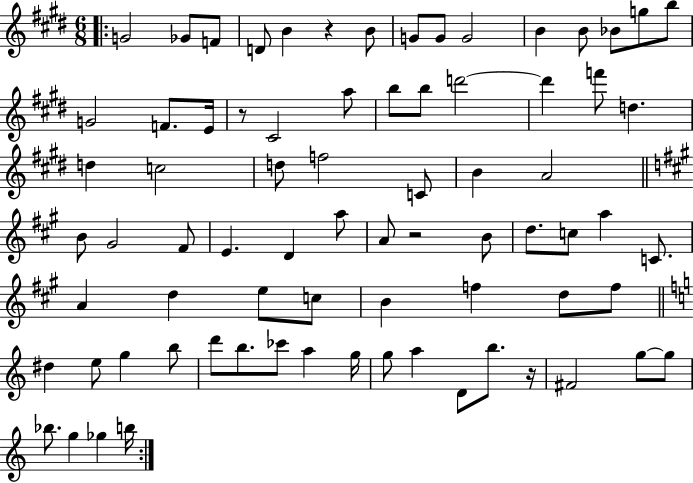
X:1
T:
M:6/8
L:1/8
K:E
|: =G4 _G =F | =D B2 z2 B | =G =G =G4 | B2 B _B =g =b |
=G4 =F3/2 E/2 | z C4 a | b b =d'4- | =d'2 =f' =d3 |
=d2 =c4 | =d =f4 =C | B2 A4 ||
K:A
B G4 F | E3 D2 a | A z4 B | d3/2 =c a2 =C3/2 |
A2 d2 e =c | B2 =f2 d =f ||
K:C
^d2 e g2 b | d' b3/2 _c' a2 g/2 | g a2 D b3/2 z/2 | ^F4 g- g |
_b3/2 g2 _g2 =b/2 :|